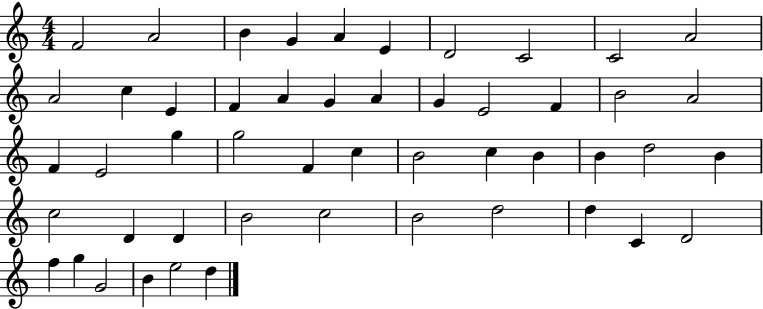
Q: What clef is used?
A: treble